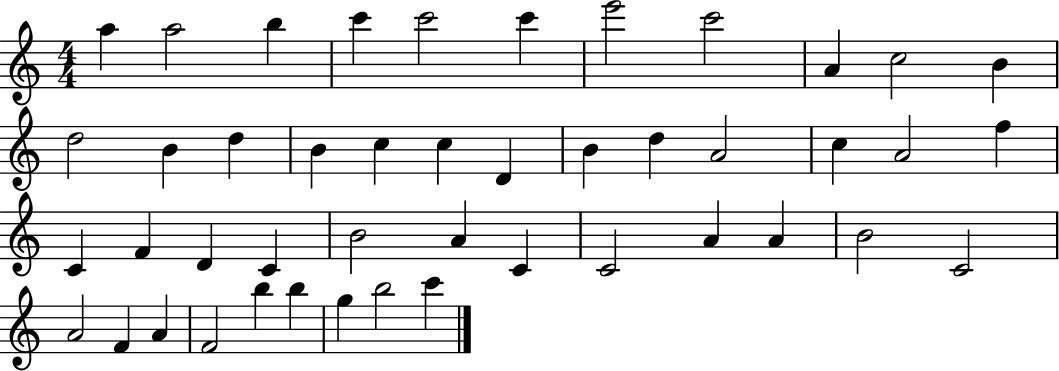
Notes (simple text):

A5/q A5/h B5/q C6/q C6/h C6/q E6/h C6/h A4/q C5/h B4/q D5/h B4/q D5/q B4/q C5/q C5/q D4/q B4/q D5/q A4/h C5/q A4/h F5/q C4/q F4/q D4/q C4/q B4/h A4/q C4/q C4/h A4/q A4/q B4/h C4/h A4/h F4/q A4/q F4/h B5/q B5/q G5/q B5/h C6/q